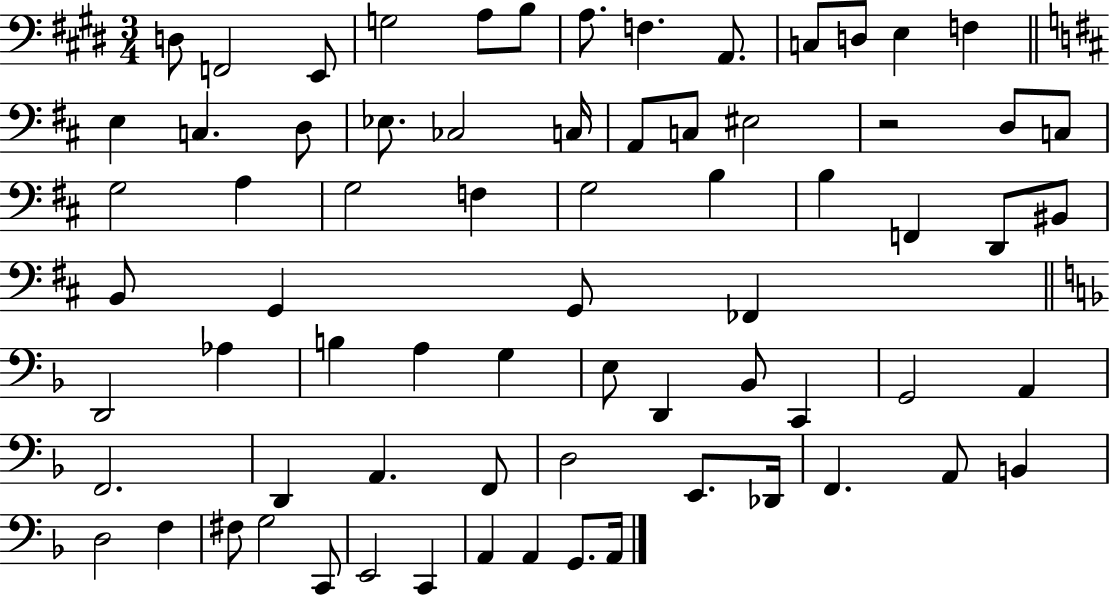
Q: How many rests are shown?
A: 1